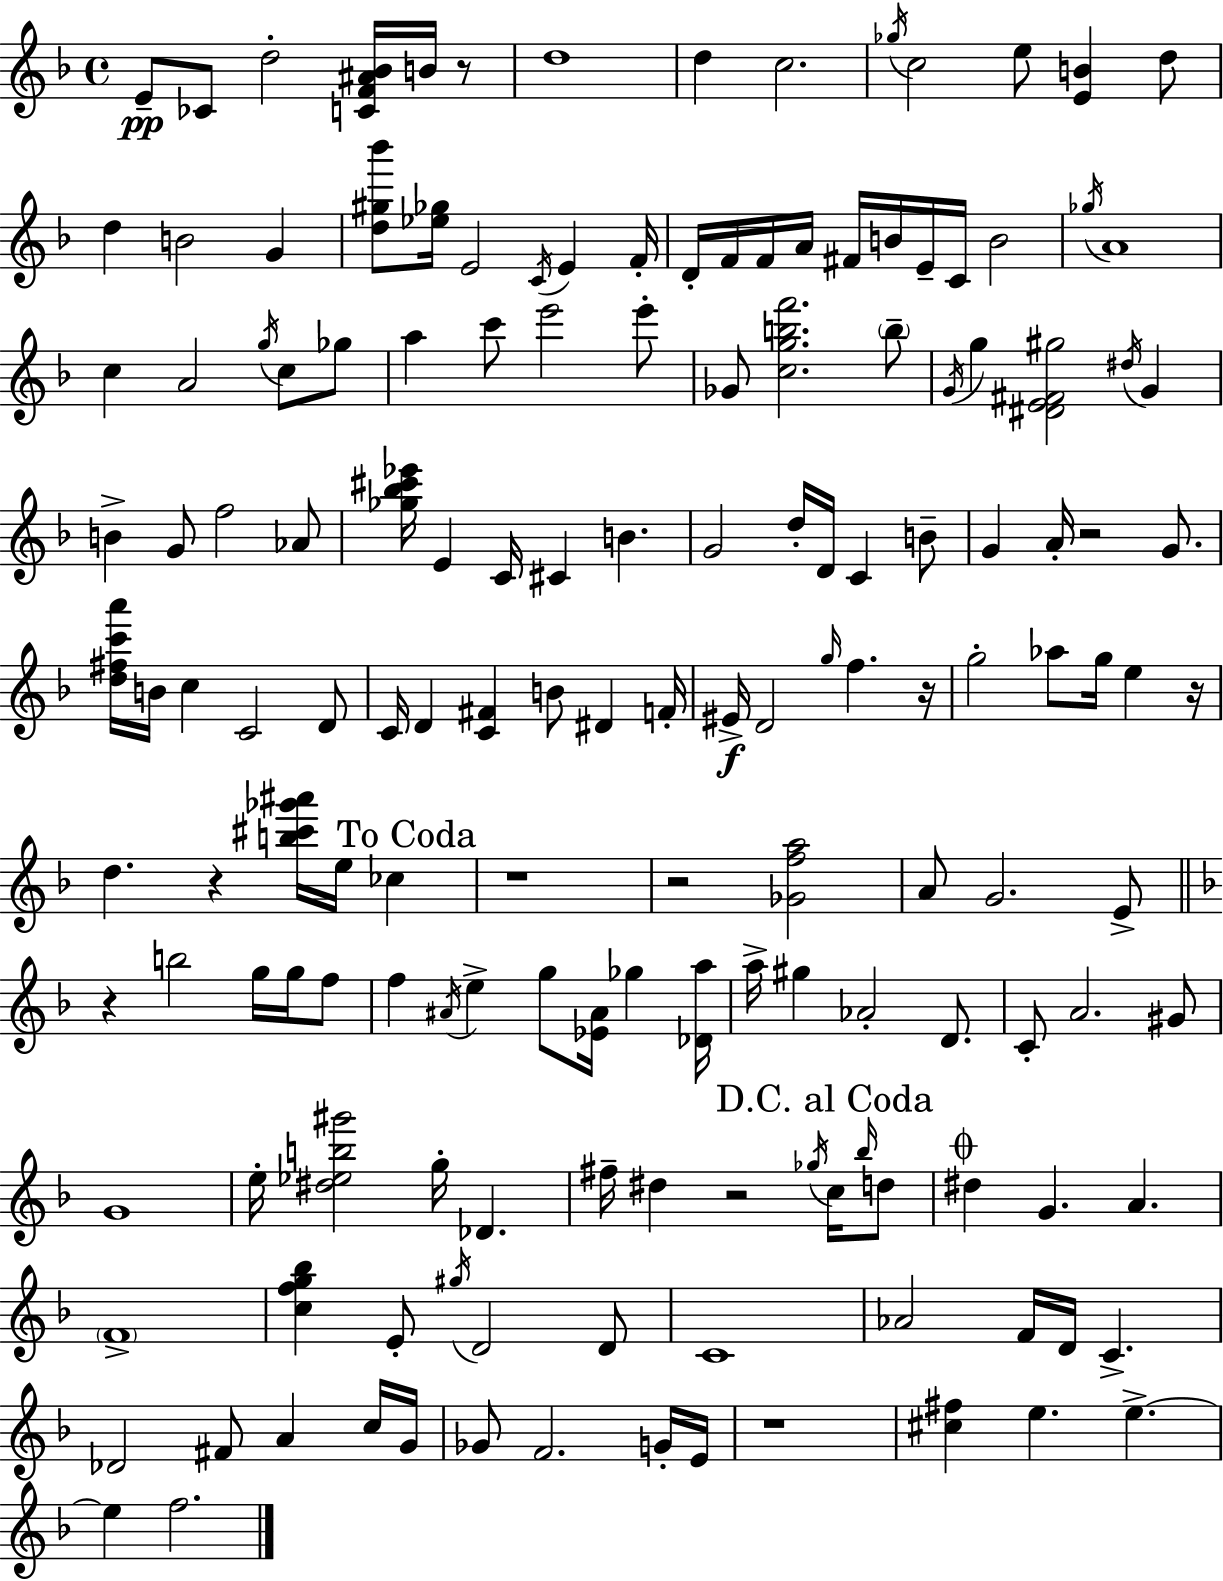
{
  \clef treble
  \time 4/4
  \defaultTimeSignature
  \key f \major
  e'8--\pp ces'8 d''2-. <c' f' ais' bes'>16 b'16 r8 | d''1 | d''4 c''2. | \acciaccatura { ges''16 } c''2 e''8 <e' b'>4 d''8 | \break d''4 b'2 g'4 | <d'' gis'' bes'''>8 <ees'' ges''>16 e'2 \acciaccatura { c'16 } e'4 f'16-. | d'16-. f'16 f'16 a'16 fis'16 b'16 e'16-- c'16 b'2 | \acciaccatura { ges''16 } a'1 | \break c''4 a'2 \acciaccatura { g''16 } c''8 ges''8 | a''4 c'''8 e'''2 e'''8-. | ges'8 <c'' g'' b'' f'''>2. \parenthesize b''8-- | \acciaccatura { g'16 } g''4 <dis' e' fis' gis''>2 \acciaccatura { dis''16 } g'4 | \break b'4-> g'8 f''2 aes'8 | <ges'' bes'' cis''' ees'''>16 e'4 c'16 cis'4 b'4. | g'2 d''16-. d'16 c'4 b'8-- | g'4 a'16-. r2 g'8. | \break <d'' fis'' c''' a'''>16 b'16 c''4 c'2 d'8 | c'16 d'4 <c' fis'>4 b'8 dis'4 f'16-. | eis'16->\f d'2 \grace { g''16 } f''4. r16 | g''2-. aes''8 g''16 e''4 r16 | \break d''4. r4 <b'' cis''' ges''' ais'''>16 e''16 ces''4 | \once \override Score.RehearsalMark.break-visibility = #begin-of-line-invisible \once \override Score.RehearsalMark.self-alignment-X = #RIGHT \mark "To Coda" r1 | r2 <ges' f'' a''>2 | a'8 g'2. e'8-> | \break \bar "||" \break \key f \major r4 b''2 g''16 g''16 f''8 | f''4 \acciaccatura { ais'16 } e''4-> g''8 <ees' ais'>16 ges''4 <des' a''>16 | a''16-> gis''4 aes'2-. d'8. | c'8-. a'2. gis'8 | \break g'1 | e''16-. <dis'' ees'' b'' gis'''>2 g''16-. des'4. | fis''16-- dis''4 r2 \acciaccatura { ges''16 } c''16 \grace { bes''16 } d''8 | \once \override Score.RehearsalMark.break-visibility = #begin-of-line-invisible \once \override Score.RehearsalMark.self-alignment-X = #RIGHT \mark "D.C. al Coda" <>^\markup { \musicglyph "scripts.coda" } dis''4 g'4. a'4. | \break \parenthesize f'1-> | <c'' f'' g'' bes''>4 e'8-. \acciaccatura { gis''16 } d'2 d'8 | c'1 | aes'2 f'16 d'16 c'4.-> | \break des'2 fis'8 a'4 c''16 g'16 | ges'8 f'2. g'16-. e'16 | r1 | <cis'' fis''>4 e''4. e''4.->~ | \break e''4 f''2. | \bar "|."
}